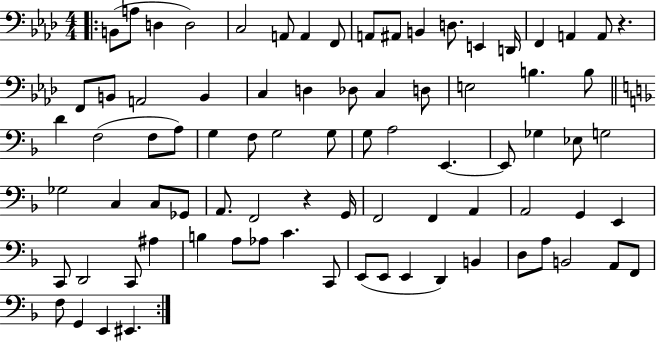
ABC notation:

X:1
T:
M:4/4
L:1/8
K:Ab clef=bass
|: (=B,, =A, =D,2 =D,4) | C,4 =A,, =A,,2 F,, | =A,, ^A,, =B,,2 =D,3/2 =E,,2 =D,,/2 | F,,2 =A,,2 =A,, z3 |
F,, =B,, =A,,4 =B,,2 | C,2 =D,2 _D, C,2 =D, | =E,4 =B,3 =B, ||
K:Dm clef=bass
D2 (F,4 F, A,) | G,2 F, G,4 G, | G, A,4 E,,3- | E,, _G,2 _E, =G,4 |
_G,4 C,2 C, _G,, | A,,3/2 F,,4 z2 G,,/2 | F,,4 F,,2 A,,2 | A,,4 G,,2 E,,2 |
C,, D,,4 C,, ^A,2 | =B,2 A, _A, C3 C,, | (E,, E,, E,,2 D,,2) =B,,2 | D, A, =B,,4 A,, F,, |
F, G,,2 E,,2 ^E,,3 :|